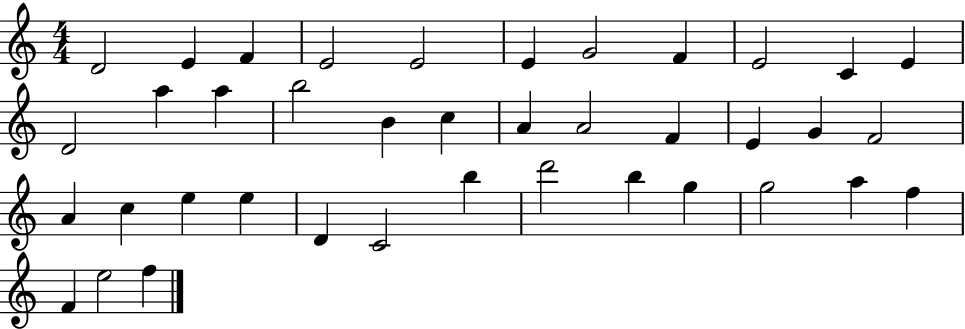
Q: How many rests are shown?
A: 0